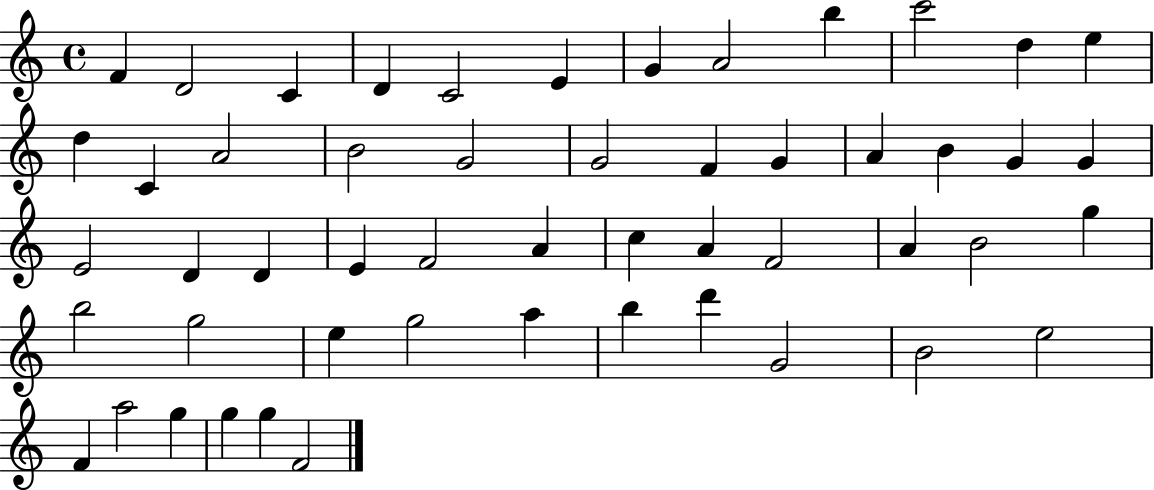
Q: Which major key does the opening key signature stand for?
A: C major